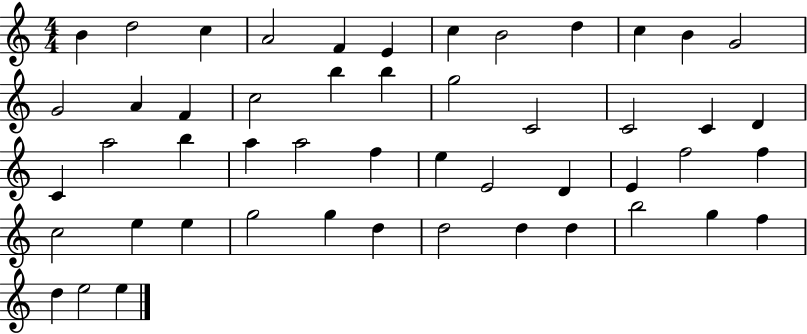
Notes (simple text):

B4/q D5/h C5/q A4/h F4/q E4/q C5/q B4/h D5/q C5/q B4/q G4/h G4/h A4/q F4/q C5/h B5/q B5/q G5/h C4/h C4/h C4/q D4/q C4/q A5/h B5/q A5/q A5/h F5/q E5/q E4/h D4/q E4/q F5/h F5/q C5/h E5/q E5/q G5/h G5/q D5/q D5/h D5/q D5/q B5/h G5/q F5/q D5/q E5/h E5/q